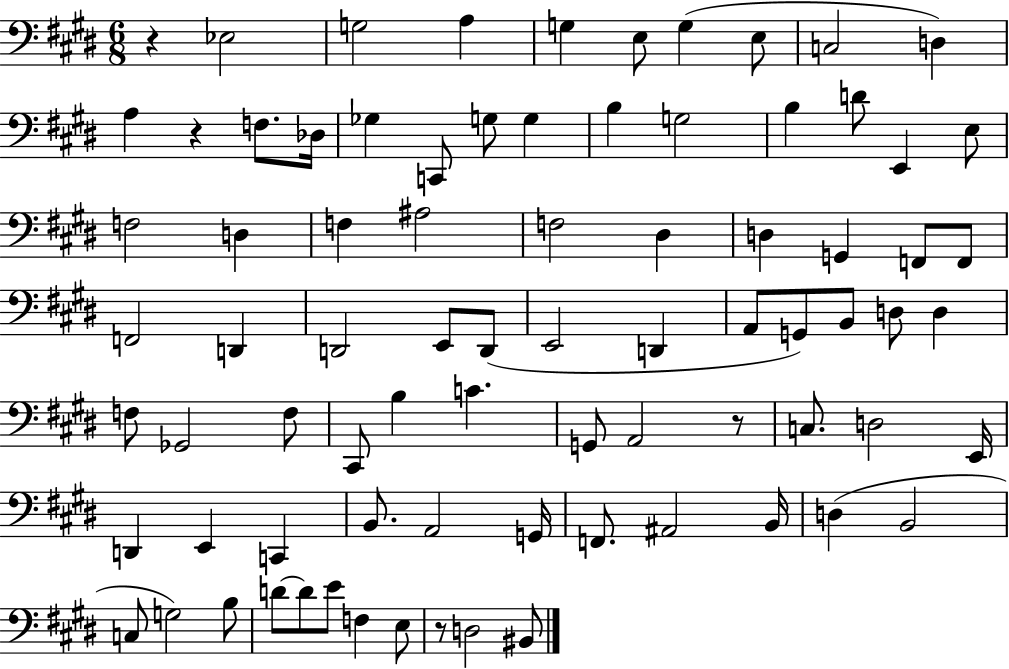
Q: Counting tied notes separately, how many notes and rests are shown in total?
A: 80